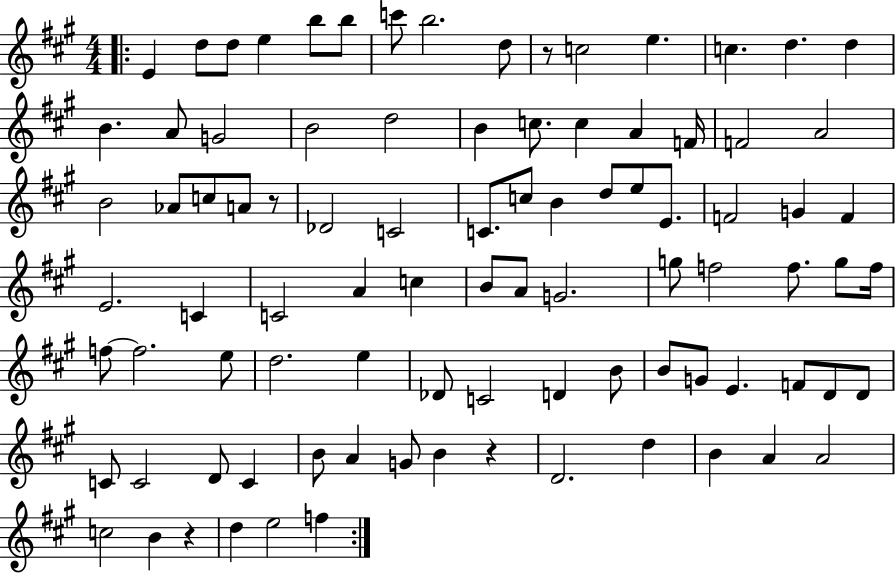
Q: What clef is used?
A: treble